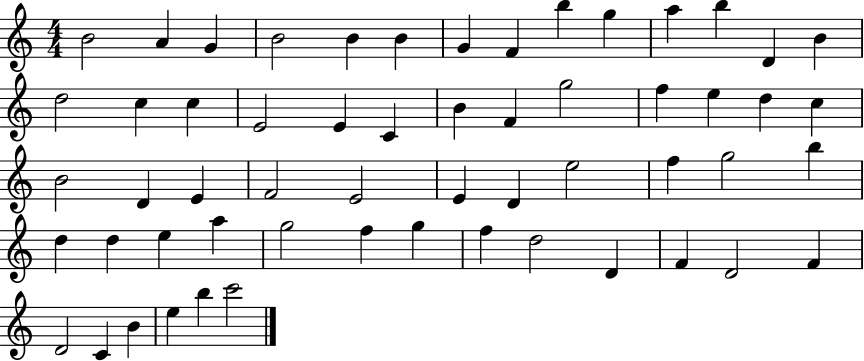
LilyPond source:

{
  \clef treble
  \numericTimeSignature
  \time 4/4
  \key c \major
  b'2 a'4 g'4 | b'2 b'4 b'4 | g'4 f'4 b''4 g''4 | a''4 b''4 d'4 b'4 | \break d''2 c''4 c''4 | e'2 e'4 c'4 | b'4 f'4 g''2 | f''4 e''4 d''4 c''4 | \break b'2 d'4 e'4 | f'2 e'2 | e'4 d'4 e''2 | f''4 g''2 b''4 | \break d''4 d''4 e''4 a''4 | g''2 f''4 g''4 | f''4 d''2 d'4 | f'4 d'2 f'4 | \break d'2 c'4 b'4 | e''4 b''4 c'''2 | \bar "|."
}